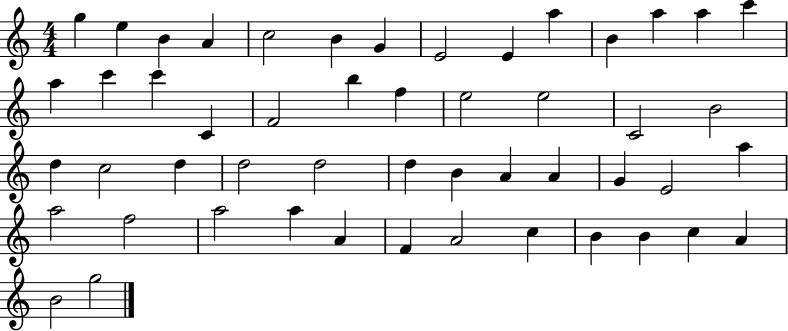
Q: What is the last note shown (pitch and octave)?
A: G5